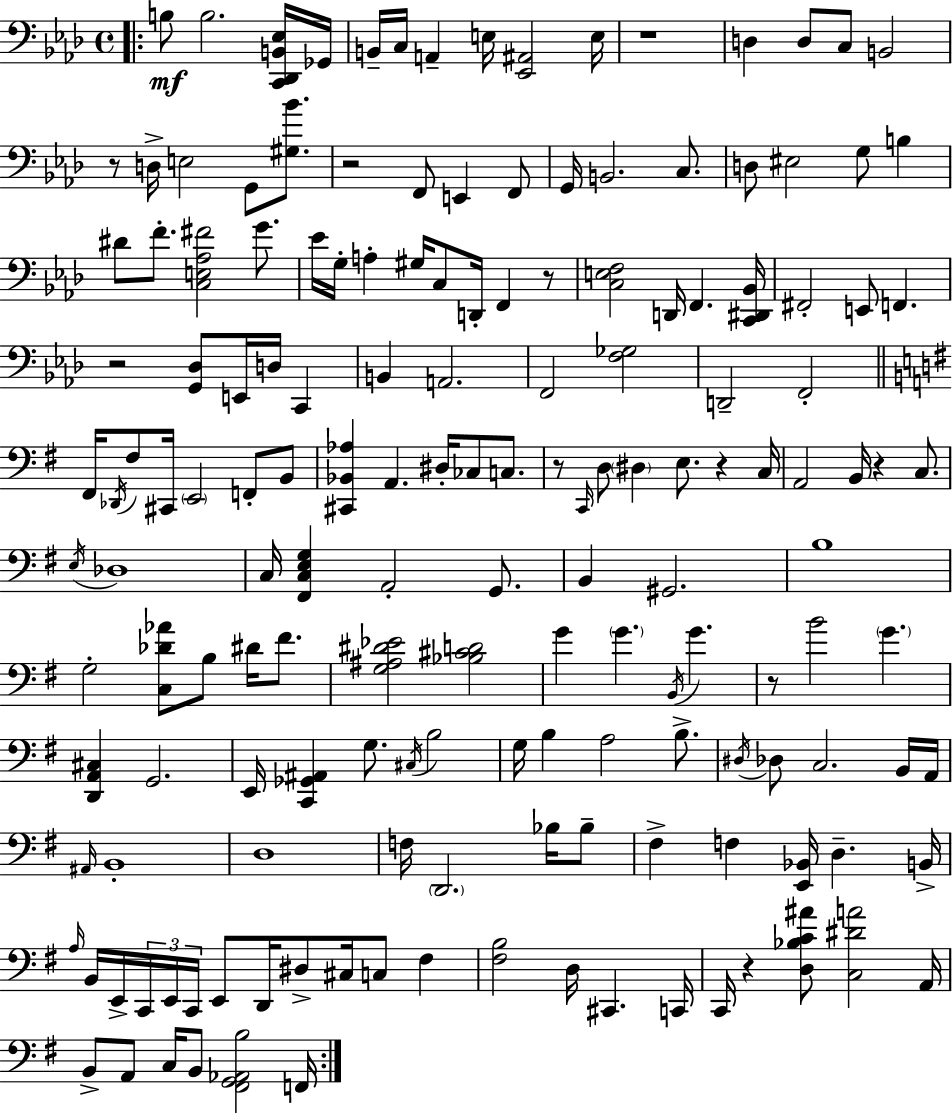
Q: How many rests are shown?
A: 10